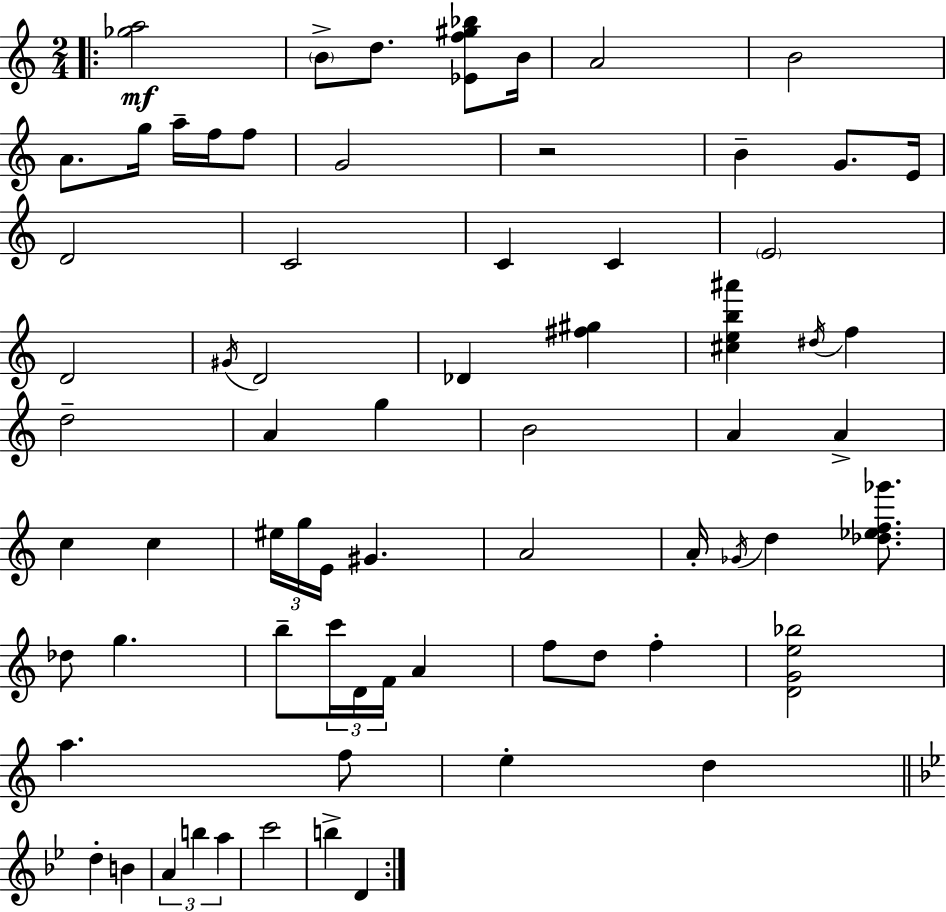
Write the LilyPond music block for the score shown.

{
  \clef treble
  \numericTimeSignature
  \time 2/4
  \key a \minor
  \repeat volta 2 { \bar ".|:" <ges'' a''>2\mf | \parenthesize b'8-> d''8. <ees' f'' gis'' bes''>8 b'16 | a'2 | b'2 | \break a'8. g''16 a''16-- f''16 f''8 | g'2 | r2 | b'4-- g'8. e'16 | \break d'2 | c'2 | c'4 c'4 | \parenthesize e'2 | \break d'2 | \acciaccatura { gis'16 } d'2 | des'4 <fis'' gis''>4 | <cis'' e'' b'' ais'''>4 \acciaccatura { dis''16 } f''4 | \break d''2-- | a'4 g''4 | b'2 | a'4 a'4-> | \break c''4 c''4 | \tuplet 3/2 { eis''16 g''16 e'16 } gis'4. | a'2 | a'16-. \acciaccatura { ges'16 } d''4 <des'' ees'' f'' ges'''>8. | \break des''8 g''4. | b''8-- \tuplet 3/2 { c'''16 d'16 f'16 } a'4 | f''8 d''8 f''4-. | <d' g' e'' bes''>2 | \break a''4. f''8 | e''4-. d''4 | \bar "||" \break \key bes \major d''4-. b'4 | \tuplet 3/2 { a'4 b''4 a''4 } | c'''2 | b''4-> d'4 | \break }
}